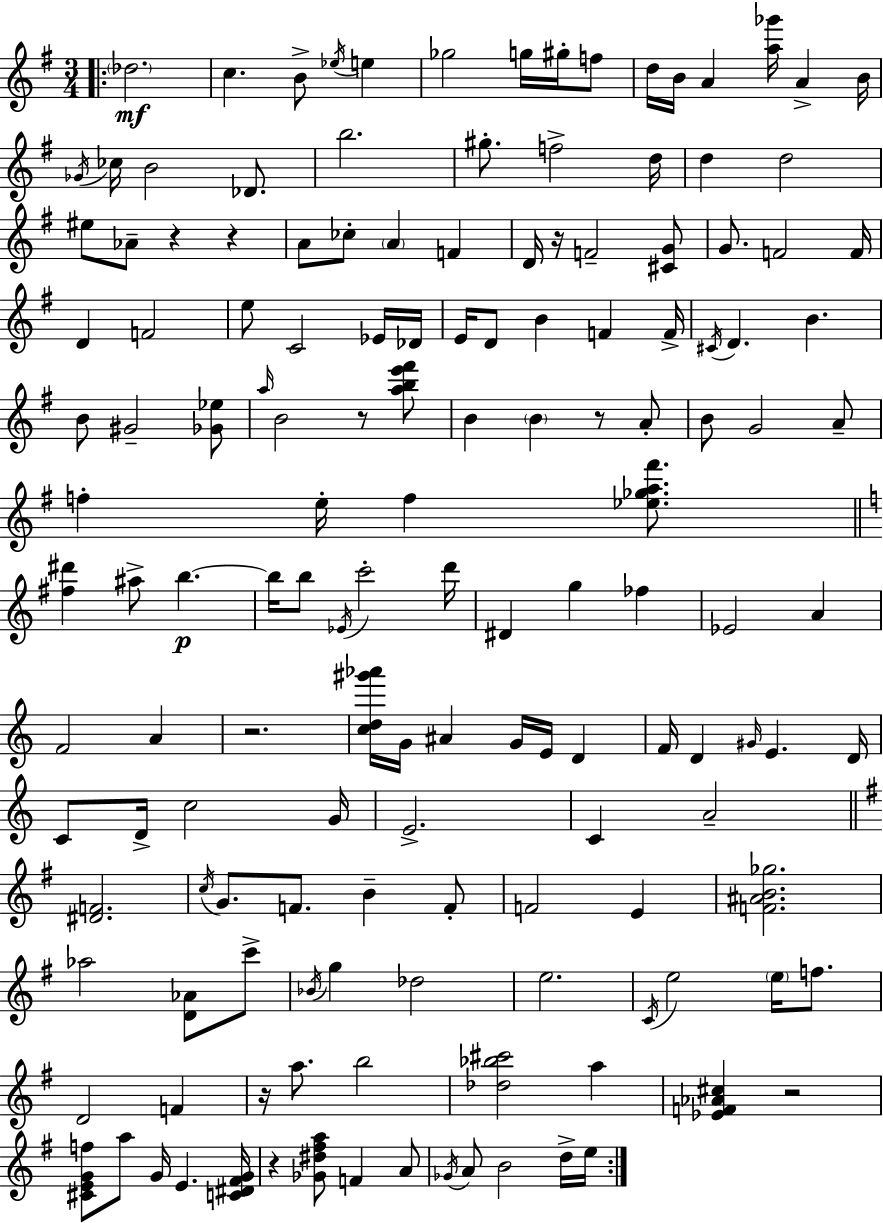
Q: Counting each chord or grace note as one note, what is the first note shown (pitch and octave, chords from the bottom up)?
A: Db5